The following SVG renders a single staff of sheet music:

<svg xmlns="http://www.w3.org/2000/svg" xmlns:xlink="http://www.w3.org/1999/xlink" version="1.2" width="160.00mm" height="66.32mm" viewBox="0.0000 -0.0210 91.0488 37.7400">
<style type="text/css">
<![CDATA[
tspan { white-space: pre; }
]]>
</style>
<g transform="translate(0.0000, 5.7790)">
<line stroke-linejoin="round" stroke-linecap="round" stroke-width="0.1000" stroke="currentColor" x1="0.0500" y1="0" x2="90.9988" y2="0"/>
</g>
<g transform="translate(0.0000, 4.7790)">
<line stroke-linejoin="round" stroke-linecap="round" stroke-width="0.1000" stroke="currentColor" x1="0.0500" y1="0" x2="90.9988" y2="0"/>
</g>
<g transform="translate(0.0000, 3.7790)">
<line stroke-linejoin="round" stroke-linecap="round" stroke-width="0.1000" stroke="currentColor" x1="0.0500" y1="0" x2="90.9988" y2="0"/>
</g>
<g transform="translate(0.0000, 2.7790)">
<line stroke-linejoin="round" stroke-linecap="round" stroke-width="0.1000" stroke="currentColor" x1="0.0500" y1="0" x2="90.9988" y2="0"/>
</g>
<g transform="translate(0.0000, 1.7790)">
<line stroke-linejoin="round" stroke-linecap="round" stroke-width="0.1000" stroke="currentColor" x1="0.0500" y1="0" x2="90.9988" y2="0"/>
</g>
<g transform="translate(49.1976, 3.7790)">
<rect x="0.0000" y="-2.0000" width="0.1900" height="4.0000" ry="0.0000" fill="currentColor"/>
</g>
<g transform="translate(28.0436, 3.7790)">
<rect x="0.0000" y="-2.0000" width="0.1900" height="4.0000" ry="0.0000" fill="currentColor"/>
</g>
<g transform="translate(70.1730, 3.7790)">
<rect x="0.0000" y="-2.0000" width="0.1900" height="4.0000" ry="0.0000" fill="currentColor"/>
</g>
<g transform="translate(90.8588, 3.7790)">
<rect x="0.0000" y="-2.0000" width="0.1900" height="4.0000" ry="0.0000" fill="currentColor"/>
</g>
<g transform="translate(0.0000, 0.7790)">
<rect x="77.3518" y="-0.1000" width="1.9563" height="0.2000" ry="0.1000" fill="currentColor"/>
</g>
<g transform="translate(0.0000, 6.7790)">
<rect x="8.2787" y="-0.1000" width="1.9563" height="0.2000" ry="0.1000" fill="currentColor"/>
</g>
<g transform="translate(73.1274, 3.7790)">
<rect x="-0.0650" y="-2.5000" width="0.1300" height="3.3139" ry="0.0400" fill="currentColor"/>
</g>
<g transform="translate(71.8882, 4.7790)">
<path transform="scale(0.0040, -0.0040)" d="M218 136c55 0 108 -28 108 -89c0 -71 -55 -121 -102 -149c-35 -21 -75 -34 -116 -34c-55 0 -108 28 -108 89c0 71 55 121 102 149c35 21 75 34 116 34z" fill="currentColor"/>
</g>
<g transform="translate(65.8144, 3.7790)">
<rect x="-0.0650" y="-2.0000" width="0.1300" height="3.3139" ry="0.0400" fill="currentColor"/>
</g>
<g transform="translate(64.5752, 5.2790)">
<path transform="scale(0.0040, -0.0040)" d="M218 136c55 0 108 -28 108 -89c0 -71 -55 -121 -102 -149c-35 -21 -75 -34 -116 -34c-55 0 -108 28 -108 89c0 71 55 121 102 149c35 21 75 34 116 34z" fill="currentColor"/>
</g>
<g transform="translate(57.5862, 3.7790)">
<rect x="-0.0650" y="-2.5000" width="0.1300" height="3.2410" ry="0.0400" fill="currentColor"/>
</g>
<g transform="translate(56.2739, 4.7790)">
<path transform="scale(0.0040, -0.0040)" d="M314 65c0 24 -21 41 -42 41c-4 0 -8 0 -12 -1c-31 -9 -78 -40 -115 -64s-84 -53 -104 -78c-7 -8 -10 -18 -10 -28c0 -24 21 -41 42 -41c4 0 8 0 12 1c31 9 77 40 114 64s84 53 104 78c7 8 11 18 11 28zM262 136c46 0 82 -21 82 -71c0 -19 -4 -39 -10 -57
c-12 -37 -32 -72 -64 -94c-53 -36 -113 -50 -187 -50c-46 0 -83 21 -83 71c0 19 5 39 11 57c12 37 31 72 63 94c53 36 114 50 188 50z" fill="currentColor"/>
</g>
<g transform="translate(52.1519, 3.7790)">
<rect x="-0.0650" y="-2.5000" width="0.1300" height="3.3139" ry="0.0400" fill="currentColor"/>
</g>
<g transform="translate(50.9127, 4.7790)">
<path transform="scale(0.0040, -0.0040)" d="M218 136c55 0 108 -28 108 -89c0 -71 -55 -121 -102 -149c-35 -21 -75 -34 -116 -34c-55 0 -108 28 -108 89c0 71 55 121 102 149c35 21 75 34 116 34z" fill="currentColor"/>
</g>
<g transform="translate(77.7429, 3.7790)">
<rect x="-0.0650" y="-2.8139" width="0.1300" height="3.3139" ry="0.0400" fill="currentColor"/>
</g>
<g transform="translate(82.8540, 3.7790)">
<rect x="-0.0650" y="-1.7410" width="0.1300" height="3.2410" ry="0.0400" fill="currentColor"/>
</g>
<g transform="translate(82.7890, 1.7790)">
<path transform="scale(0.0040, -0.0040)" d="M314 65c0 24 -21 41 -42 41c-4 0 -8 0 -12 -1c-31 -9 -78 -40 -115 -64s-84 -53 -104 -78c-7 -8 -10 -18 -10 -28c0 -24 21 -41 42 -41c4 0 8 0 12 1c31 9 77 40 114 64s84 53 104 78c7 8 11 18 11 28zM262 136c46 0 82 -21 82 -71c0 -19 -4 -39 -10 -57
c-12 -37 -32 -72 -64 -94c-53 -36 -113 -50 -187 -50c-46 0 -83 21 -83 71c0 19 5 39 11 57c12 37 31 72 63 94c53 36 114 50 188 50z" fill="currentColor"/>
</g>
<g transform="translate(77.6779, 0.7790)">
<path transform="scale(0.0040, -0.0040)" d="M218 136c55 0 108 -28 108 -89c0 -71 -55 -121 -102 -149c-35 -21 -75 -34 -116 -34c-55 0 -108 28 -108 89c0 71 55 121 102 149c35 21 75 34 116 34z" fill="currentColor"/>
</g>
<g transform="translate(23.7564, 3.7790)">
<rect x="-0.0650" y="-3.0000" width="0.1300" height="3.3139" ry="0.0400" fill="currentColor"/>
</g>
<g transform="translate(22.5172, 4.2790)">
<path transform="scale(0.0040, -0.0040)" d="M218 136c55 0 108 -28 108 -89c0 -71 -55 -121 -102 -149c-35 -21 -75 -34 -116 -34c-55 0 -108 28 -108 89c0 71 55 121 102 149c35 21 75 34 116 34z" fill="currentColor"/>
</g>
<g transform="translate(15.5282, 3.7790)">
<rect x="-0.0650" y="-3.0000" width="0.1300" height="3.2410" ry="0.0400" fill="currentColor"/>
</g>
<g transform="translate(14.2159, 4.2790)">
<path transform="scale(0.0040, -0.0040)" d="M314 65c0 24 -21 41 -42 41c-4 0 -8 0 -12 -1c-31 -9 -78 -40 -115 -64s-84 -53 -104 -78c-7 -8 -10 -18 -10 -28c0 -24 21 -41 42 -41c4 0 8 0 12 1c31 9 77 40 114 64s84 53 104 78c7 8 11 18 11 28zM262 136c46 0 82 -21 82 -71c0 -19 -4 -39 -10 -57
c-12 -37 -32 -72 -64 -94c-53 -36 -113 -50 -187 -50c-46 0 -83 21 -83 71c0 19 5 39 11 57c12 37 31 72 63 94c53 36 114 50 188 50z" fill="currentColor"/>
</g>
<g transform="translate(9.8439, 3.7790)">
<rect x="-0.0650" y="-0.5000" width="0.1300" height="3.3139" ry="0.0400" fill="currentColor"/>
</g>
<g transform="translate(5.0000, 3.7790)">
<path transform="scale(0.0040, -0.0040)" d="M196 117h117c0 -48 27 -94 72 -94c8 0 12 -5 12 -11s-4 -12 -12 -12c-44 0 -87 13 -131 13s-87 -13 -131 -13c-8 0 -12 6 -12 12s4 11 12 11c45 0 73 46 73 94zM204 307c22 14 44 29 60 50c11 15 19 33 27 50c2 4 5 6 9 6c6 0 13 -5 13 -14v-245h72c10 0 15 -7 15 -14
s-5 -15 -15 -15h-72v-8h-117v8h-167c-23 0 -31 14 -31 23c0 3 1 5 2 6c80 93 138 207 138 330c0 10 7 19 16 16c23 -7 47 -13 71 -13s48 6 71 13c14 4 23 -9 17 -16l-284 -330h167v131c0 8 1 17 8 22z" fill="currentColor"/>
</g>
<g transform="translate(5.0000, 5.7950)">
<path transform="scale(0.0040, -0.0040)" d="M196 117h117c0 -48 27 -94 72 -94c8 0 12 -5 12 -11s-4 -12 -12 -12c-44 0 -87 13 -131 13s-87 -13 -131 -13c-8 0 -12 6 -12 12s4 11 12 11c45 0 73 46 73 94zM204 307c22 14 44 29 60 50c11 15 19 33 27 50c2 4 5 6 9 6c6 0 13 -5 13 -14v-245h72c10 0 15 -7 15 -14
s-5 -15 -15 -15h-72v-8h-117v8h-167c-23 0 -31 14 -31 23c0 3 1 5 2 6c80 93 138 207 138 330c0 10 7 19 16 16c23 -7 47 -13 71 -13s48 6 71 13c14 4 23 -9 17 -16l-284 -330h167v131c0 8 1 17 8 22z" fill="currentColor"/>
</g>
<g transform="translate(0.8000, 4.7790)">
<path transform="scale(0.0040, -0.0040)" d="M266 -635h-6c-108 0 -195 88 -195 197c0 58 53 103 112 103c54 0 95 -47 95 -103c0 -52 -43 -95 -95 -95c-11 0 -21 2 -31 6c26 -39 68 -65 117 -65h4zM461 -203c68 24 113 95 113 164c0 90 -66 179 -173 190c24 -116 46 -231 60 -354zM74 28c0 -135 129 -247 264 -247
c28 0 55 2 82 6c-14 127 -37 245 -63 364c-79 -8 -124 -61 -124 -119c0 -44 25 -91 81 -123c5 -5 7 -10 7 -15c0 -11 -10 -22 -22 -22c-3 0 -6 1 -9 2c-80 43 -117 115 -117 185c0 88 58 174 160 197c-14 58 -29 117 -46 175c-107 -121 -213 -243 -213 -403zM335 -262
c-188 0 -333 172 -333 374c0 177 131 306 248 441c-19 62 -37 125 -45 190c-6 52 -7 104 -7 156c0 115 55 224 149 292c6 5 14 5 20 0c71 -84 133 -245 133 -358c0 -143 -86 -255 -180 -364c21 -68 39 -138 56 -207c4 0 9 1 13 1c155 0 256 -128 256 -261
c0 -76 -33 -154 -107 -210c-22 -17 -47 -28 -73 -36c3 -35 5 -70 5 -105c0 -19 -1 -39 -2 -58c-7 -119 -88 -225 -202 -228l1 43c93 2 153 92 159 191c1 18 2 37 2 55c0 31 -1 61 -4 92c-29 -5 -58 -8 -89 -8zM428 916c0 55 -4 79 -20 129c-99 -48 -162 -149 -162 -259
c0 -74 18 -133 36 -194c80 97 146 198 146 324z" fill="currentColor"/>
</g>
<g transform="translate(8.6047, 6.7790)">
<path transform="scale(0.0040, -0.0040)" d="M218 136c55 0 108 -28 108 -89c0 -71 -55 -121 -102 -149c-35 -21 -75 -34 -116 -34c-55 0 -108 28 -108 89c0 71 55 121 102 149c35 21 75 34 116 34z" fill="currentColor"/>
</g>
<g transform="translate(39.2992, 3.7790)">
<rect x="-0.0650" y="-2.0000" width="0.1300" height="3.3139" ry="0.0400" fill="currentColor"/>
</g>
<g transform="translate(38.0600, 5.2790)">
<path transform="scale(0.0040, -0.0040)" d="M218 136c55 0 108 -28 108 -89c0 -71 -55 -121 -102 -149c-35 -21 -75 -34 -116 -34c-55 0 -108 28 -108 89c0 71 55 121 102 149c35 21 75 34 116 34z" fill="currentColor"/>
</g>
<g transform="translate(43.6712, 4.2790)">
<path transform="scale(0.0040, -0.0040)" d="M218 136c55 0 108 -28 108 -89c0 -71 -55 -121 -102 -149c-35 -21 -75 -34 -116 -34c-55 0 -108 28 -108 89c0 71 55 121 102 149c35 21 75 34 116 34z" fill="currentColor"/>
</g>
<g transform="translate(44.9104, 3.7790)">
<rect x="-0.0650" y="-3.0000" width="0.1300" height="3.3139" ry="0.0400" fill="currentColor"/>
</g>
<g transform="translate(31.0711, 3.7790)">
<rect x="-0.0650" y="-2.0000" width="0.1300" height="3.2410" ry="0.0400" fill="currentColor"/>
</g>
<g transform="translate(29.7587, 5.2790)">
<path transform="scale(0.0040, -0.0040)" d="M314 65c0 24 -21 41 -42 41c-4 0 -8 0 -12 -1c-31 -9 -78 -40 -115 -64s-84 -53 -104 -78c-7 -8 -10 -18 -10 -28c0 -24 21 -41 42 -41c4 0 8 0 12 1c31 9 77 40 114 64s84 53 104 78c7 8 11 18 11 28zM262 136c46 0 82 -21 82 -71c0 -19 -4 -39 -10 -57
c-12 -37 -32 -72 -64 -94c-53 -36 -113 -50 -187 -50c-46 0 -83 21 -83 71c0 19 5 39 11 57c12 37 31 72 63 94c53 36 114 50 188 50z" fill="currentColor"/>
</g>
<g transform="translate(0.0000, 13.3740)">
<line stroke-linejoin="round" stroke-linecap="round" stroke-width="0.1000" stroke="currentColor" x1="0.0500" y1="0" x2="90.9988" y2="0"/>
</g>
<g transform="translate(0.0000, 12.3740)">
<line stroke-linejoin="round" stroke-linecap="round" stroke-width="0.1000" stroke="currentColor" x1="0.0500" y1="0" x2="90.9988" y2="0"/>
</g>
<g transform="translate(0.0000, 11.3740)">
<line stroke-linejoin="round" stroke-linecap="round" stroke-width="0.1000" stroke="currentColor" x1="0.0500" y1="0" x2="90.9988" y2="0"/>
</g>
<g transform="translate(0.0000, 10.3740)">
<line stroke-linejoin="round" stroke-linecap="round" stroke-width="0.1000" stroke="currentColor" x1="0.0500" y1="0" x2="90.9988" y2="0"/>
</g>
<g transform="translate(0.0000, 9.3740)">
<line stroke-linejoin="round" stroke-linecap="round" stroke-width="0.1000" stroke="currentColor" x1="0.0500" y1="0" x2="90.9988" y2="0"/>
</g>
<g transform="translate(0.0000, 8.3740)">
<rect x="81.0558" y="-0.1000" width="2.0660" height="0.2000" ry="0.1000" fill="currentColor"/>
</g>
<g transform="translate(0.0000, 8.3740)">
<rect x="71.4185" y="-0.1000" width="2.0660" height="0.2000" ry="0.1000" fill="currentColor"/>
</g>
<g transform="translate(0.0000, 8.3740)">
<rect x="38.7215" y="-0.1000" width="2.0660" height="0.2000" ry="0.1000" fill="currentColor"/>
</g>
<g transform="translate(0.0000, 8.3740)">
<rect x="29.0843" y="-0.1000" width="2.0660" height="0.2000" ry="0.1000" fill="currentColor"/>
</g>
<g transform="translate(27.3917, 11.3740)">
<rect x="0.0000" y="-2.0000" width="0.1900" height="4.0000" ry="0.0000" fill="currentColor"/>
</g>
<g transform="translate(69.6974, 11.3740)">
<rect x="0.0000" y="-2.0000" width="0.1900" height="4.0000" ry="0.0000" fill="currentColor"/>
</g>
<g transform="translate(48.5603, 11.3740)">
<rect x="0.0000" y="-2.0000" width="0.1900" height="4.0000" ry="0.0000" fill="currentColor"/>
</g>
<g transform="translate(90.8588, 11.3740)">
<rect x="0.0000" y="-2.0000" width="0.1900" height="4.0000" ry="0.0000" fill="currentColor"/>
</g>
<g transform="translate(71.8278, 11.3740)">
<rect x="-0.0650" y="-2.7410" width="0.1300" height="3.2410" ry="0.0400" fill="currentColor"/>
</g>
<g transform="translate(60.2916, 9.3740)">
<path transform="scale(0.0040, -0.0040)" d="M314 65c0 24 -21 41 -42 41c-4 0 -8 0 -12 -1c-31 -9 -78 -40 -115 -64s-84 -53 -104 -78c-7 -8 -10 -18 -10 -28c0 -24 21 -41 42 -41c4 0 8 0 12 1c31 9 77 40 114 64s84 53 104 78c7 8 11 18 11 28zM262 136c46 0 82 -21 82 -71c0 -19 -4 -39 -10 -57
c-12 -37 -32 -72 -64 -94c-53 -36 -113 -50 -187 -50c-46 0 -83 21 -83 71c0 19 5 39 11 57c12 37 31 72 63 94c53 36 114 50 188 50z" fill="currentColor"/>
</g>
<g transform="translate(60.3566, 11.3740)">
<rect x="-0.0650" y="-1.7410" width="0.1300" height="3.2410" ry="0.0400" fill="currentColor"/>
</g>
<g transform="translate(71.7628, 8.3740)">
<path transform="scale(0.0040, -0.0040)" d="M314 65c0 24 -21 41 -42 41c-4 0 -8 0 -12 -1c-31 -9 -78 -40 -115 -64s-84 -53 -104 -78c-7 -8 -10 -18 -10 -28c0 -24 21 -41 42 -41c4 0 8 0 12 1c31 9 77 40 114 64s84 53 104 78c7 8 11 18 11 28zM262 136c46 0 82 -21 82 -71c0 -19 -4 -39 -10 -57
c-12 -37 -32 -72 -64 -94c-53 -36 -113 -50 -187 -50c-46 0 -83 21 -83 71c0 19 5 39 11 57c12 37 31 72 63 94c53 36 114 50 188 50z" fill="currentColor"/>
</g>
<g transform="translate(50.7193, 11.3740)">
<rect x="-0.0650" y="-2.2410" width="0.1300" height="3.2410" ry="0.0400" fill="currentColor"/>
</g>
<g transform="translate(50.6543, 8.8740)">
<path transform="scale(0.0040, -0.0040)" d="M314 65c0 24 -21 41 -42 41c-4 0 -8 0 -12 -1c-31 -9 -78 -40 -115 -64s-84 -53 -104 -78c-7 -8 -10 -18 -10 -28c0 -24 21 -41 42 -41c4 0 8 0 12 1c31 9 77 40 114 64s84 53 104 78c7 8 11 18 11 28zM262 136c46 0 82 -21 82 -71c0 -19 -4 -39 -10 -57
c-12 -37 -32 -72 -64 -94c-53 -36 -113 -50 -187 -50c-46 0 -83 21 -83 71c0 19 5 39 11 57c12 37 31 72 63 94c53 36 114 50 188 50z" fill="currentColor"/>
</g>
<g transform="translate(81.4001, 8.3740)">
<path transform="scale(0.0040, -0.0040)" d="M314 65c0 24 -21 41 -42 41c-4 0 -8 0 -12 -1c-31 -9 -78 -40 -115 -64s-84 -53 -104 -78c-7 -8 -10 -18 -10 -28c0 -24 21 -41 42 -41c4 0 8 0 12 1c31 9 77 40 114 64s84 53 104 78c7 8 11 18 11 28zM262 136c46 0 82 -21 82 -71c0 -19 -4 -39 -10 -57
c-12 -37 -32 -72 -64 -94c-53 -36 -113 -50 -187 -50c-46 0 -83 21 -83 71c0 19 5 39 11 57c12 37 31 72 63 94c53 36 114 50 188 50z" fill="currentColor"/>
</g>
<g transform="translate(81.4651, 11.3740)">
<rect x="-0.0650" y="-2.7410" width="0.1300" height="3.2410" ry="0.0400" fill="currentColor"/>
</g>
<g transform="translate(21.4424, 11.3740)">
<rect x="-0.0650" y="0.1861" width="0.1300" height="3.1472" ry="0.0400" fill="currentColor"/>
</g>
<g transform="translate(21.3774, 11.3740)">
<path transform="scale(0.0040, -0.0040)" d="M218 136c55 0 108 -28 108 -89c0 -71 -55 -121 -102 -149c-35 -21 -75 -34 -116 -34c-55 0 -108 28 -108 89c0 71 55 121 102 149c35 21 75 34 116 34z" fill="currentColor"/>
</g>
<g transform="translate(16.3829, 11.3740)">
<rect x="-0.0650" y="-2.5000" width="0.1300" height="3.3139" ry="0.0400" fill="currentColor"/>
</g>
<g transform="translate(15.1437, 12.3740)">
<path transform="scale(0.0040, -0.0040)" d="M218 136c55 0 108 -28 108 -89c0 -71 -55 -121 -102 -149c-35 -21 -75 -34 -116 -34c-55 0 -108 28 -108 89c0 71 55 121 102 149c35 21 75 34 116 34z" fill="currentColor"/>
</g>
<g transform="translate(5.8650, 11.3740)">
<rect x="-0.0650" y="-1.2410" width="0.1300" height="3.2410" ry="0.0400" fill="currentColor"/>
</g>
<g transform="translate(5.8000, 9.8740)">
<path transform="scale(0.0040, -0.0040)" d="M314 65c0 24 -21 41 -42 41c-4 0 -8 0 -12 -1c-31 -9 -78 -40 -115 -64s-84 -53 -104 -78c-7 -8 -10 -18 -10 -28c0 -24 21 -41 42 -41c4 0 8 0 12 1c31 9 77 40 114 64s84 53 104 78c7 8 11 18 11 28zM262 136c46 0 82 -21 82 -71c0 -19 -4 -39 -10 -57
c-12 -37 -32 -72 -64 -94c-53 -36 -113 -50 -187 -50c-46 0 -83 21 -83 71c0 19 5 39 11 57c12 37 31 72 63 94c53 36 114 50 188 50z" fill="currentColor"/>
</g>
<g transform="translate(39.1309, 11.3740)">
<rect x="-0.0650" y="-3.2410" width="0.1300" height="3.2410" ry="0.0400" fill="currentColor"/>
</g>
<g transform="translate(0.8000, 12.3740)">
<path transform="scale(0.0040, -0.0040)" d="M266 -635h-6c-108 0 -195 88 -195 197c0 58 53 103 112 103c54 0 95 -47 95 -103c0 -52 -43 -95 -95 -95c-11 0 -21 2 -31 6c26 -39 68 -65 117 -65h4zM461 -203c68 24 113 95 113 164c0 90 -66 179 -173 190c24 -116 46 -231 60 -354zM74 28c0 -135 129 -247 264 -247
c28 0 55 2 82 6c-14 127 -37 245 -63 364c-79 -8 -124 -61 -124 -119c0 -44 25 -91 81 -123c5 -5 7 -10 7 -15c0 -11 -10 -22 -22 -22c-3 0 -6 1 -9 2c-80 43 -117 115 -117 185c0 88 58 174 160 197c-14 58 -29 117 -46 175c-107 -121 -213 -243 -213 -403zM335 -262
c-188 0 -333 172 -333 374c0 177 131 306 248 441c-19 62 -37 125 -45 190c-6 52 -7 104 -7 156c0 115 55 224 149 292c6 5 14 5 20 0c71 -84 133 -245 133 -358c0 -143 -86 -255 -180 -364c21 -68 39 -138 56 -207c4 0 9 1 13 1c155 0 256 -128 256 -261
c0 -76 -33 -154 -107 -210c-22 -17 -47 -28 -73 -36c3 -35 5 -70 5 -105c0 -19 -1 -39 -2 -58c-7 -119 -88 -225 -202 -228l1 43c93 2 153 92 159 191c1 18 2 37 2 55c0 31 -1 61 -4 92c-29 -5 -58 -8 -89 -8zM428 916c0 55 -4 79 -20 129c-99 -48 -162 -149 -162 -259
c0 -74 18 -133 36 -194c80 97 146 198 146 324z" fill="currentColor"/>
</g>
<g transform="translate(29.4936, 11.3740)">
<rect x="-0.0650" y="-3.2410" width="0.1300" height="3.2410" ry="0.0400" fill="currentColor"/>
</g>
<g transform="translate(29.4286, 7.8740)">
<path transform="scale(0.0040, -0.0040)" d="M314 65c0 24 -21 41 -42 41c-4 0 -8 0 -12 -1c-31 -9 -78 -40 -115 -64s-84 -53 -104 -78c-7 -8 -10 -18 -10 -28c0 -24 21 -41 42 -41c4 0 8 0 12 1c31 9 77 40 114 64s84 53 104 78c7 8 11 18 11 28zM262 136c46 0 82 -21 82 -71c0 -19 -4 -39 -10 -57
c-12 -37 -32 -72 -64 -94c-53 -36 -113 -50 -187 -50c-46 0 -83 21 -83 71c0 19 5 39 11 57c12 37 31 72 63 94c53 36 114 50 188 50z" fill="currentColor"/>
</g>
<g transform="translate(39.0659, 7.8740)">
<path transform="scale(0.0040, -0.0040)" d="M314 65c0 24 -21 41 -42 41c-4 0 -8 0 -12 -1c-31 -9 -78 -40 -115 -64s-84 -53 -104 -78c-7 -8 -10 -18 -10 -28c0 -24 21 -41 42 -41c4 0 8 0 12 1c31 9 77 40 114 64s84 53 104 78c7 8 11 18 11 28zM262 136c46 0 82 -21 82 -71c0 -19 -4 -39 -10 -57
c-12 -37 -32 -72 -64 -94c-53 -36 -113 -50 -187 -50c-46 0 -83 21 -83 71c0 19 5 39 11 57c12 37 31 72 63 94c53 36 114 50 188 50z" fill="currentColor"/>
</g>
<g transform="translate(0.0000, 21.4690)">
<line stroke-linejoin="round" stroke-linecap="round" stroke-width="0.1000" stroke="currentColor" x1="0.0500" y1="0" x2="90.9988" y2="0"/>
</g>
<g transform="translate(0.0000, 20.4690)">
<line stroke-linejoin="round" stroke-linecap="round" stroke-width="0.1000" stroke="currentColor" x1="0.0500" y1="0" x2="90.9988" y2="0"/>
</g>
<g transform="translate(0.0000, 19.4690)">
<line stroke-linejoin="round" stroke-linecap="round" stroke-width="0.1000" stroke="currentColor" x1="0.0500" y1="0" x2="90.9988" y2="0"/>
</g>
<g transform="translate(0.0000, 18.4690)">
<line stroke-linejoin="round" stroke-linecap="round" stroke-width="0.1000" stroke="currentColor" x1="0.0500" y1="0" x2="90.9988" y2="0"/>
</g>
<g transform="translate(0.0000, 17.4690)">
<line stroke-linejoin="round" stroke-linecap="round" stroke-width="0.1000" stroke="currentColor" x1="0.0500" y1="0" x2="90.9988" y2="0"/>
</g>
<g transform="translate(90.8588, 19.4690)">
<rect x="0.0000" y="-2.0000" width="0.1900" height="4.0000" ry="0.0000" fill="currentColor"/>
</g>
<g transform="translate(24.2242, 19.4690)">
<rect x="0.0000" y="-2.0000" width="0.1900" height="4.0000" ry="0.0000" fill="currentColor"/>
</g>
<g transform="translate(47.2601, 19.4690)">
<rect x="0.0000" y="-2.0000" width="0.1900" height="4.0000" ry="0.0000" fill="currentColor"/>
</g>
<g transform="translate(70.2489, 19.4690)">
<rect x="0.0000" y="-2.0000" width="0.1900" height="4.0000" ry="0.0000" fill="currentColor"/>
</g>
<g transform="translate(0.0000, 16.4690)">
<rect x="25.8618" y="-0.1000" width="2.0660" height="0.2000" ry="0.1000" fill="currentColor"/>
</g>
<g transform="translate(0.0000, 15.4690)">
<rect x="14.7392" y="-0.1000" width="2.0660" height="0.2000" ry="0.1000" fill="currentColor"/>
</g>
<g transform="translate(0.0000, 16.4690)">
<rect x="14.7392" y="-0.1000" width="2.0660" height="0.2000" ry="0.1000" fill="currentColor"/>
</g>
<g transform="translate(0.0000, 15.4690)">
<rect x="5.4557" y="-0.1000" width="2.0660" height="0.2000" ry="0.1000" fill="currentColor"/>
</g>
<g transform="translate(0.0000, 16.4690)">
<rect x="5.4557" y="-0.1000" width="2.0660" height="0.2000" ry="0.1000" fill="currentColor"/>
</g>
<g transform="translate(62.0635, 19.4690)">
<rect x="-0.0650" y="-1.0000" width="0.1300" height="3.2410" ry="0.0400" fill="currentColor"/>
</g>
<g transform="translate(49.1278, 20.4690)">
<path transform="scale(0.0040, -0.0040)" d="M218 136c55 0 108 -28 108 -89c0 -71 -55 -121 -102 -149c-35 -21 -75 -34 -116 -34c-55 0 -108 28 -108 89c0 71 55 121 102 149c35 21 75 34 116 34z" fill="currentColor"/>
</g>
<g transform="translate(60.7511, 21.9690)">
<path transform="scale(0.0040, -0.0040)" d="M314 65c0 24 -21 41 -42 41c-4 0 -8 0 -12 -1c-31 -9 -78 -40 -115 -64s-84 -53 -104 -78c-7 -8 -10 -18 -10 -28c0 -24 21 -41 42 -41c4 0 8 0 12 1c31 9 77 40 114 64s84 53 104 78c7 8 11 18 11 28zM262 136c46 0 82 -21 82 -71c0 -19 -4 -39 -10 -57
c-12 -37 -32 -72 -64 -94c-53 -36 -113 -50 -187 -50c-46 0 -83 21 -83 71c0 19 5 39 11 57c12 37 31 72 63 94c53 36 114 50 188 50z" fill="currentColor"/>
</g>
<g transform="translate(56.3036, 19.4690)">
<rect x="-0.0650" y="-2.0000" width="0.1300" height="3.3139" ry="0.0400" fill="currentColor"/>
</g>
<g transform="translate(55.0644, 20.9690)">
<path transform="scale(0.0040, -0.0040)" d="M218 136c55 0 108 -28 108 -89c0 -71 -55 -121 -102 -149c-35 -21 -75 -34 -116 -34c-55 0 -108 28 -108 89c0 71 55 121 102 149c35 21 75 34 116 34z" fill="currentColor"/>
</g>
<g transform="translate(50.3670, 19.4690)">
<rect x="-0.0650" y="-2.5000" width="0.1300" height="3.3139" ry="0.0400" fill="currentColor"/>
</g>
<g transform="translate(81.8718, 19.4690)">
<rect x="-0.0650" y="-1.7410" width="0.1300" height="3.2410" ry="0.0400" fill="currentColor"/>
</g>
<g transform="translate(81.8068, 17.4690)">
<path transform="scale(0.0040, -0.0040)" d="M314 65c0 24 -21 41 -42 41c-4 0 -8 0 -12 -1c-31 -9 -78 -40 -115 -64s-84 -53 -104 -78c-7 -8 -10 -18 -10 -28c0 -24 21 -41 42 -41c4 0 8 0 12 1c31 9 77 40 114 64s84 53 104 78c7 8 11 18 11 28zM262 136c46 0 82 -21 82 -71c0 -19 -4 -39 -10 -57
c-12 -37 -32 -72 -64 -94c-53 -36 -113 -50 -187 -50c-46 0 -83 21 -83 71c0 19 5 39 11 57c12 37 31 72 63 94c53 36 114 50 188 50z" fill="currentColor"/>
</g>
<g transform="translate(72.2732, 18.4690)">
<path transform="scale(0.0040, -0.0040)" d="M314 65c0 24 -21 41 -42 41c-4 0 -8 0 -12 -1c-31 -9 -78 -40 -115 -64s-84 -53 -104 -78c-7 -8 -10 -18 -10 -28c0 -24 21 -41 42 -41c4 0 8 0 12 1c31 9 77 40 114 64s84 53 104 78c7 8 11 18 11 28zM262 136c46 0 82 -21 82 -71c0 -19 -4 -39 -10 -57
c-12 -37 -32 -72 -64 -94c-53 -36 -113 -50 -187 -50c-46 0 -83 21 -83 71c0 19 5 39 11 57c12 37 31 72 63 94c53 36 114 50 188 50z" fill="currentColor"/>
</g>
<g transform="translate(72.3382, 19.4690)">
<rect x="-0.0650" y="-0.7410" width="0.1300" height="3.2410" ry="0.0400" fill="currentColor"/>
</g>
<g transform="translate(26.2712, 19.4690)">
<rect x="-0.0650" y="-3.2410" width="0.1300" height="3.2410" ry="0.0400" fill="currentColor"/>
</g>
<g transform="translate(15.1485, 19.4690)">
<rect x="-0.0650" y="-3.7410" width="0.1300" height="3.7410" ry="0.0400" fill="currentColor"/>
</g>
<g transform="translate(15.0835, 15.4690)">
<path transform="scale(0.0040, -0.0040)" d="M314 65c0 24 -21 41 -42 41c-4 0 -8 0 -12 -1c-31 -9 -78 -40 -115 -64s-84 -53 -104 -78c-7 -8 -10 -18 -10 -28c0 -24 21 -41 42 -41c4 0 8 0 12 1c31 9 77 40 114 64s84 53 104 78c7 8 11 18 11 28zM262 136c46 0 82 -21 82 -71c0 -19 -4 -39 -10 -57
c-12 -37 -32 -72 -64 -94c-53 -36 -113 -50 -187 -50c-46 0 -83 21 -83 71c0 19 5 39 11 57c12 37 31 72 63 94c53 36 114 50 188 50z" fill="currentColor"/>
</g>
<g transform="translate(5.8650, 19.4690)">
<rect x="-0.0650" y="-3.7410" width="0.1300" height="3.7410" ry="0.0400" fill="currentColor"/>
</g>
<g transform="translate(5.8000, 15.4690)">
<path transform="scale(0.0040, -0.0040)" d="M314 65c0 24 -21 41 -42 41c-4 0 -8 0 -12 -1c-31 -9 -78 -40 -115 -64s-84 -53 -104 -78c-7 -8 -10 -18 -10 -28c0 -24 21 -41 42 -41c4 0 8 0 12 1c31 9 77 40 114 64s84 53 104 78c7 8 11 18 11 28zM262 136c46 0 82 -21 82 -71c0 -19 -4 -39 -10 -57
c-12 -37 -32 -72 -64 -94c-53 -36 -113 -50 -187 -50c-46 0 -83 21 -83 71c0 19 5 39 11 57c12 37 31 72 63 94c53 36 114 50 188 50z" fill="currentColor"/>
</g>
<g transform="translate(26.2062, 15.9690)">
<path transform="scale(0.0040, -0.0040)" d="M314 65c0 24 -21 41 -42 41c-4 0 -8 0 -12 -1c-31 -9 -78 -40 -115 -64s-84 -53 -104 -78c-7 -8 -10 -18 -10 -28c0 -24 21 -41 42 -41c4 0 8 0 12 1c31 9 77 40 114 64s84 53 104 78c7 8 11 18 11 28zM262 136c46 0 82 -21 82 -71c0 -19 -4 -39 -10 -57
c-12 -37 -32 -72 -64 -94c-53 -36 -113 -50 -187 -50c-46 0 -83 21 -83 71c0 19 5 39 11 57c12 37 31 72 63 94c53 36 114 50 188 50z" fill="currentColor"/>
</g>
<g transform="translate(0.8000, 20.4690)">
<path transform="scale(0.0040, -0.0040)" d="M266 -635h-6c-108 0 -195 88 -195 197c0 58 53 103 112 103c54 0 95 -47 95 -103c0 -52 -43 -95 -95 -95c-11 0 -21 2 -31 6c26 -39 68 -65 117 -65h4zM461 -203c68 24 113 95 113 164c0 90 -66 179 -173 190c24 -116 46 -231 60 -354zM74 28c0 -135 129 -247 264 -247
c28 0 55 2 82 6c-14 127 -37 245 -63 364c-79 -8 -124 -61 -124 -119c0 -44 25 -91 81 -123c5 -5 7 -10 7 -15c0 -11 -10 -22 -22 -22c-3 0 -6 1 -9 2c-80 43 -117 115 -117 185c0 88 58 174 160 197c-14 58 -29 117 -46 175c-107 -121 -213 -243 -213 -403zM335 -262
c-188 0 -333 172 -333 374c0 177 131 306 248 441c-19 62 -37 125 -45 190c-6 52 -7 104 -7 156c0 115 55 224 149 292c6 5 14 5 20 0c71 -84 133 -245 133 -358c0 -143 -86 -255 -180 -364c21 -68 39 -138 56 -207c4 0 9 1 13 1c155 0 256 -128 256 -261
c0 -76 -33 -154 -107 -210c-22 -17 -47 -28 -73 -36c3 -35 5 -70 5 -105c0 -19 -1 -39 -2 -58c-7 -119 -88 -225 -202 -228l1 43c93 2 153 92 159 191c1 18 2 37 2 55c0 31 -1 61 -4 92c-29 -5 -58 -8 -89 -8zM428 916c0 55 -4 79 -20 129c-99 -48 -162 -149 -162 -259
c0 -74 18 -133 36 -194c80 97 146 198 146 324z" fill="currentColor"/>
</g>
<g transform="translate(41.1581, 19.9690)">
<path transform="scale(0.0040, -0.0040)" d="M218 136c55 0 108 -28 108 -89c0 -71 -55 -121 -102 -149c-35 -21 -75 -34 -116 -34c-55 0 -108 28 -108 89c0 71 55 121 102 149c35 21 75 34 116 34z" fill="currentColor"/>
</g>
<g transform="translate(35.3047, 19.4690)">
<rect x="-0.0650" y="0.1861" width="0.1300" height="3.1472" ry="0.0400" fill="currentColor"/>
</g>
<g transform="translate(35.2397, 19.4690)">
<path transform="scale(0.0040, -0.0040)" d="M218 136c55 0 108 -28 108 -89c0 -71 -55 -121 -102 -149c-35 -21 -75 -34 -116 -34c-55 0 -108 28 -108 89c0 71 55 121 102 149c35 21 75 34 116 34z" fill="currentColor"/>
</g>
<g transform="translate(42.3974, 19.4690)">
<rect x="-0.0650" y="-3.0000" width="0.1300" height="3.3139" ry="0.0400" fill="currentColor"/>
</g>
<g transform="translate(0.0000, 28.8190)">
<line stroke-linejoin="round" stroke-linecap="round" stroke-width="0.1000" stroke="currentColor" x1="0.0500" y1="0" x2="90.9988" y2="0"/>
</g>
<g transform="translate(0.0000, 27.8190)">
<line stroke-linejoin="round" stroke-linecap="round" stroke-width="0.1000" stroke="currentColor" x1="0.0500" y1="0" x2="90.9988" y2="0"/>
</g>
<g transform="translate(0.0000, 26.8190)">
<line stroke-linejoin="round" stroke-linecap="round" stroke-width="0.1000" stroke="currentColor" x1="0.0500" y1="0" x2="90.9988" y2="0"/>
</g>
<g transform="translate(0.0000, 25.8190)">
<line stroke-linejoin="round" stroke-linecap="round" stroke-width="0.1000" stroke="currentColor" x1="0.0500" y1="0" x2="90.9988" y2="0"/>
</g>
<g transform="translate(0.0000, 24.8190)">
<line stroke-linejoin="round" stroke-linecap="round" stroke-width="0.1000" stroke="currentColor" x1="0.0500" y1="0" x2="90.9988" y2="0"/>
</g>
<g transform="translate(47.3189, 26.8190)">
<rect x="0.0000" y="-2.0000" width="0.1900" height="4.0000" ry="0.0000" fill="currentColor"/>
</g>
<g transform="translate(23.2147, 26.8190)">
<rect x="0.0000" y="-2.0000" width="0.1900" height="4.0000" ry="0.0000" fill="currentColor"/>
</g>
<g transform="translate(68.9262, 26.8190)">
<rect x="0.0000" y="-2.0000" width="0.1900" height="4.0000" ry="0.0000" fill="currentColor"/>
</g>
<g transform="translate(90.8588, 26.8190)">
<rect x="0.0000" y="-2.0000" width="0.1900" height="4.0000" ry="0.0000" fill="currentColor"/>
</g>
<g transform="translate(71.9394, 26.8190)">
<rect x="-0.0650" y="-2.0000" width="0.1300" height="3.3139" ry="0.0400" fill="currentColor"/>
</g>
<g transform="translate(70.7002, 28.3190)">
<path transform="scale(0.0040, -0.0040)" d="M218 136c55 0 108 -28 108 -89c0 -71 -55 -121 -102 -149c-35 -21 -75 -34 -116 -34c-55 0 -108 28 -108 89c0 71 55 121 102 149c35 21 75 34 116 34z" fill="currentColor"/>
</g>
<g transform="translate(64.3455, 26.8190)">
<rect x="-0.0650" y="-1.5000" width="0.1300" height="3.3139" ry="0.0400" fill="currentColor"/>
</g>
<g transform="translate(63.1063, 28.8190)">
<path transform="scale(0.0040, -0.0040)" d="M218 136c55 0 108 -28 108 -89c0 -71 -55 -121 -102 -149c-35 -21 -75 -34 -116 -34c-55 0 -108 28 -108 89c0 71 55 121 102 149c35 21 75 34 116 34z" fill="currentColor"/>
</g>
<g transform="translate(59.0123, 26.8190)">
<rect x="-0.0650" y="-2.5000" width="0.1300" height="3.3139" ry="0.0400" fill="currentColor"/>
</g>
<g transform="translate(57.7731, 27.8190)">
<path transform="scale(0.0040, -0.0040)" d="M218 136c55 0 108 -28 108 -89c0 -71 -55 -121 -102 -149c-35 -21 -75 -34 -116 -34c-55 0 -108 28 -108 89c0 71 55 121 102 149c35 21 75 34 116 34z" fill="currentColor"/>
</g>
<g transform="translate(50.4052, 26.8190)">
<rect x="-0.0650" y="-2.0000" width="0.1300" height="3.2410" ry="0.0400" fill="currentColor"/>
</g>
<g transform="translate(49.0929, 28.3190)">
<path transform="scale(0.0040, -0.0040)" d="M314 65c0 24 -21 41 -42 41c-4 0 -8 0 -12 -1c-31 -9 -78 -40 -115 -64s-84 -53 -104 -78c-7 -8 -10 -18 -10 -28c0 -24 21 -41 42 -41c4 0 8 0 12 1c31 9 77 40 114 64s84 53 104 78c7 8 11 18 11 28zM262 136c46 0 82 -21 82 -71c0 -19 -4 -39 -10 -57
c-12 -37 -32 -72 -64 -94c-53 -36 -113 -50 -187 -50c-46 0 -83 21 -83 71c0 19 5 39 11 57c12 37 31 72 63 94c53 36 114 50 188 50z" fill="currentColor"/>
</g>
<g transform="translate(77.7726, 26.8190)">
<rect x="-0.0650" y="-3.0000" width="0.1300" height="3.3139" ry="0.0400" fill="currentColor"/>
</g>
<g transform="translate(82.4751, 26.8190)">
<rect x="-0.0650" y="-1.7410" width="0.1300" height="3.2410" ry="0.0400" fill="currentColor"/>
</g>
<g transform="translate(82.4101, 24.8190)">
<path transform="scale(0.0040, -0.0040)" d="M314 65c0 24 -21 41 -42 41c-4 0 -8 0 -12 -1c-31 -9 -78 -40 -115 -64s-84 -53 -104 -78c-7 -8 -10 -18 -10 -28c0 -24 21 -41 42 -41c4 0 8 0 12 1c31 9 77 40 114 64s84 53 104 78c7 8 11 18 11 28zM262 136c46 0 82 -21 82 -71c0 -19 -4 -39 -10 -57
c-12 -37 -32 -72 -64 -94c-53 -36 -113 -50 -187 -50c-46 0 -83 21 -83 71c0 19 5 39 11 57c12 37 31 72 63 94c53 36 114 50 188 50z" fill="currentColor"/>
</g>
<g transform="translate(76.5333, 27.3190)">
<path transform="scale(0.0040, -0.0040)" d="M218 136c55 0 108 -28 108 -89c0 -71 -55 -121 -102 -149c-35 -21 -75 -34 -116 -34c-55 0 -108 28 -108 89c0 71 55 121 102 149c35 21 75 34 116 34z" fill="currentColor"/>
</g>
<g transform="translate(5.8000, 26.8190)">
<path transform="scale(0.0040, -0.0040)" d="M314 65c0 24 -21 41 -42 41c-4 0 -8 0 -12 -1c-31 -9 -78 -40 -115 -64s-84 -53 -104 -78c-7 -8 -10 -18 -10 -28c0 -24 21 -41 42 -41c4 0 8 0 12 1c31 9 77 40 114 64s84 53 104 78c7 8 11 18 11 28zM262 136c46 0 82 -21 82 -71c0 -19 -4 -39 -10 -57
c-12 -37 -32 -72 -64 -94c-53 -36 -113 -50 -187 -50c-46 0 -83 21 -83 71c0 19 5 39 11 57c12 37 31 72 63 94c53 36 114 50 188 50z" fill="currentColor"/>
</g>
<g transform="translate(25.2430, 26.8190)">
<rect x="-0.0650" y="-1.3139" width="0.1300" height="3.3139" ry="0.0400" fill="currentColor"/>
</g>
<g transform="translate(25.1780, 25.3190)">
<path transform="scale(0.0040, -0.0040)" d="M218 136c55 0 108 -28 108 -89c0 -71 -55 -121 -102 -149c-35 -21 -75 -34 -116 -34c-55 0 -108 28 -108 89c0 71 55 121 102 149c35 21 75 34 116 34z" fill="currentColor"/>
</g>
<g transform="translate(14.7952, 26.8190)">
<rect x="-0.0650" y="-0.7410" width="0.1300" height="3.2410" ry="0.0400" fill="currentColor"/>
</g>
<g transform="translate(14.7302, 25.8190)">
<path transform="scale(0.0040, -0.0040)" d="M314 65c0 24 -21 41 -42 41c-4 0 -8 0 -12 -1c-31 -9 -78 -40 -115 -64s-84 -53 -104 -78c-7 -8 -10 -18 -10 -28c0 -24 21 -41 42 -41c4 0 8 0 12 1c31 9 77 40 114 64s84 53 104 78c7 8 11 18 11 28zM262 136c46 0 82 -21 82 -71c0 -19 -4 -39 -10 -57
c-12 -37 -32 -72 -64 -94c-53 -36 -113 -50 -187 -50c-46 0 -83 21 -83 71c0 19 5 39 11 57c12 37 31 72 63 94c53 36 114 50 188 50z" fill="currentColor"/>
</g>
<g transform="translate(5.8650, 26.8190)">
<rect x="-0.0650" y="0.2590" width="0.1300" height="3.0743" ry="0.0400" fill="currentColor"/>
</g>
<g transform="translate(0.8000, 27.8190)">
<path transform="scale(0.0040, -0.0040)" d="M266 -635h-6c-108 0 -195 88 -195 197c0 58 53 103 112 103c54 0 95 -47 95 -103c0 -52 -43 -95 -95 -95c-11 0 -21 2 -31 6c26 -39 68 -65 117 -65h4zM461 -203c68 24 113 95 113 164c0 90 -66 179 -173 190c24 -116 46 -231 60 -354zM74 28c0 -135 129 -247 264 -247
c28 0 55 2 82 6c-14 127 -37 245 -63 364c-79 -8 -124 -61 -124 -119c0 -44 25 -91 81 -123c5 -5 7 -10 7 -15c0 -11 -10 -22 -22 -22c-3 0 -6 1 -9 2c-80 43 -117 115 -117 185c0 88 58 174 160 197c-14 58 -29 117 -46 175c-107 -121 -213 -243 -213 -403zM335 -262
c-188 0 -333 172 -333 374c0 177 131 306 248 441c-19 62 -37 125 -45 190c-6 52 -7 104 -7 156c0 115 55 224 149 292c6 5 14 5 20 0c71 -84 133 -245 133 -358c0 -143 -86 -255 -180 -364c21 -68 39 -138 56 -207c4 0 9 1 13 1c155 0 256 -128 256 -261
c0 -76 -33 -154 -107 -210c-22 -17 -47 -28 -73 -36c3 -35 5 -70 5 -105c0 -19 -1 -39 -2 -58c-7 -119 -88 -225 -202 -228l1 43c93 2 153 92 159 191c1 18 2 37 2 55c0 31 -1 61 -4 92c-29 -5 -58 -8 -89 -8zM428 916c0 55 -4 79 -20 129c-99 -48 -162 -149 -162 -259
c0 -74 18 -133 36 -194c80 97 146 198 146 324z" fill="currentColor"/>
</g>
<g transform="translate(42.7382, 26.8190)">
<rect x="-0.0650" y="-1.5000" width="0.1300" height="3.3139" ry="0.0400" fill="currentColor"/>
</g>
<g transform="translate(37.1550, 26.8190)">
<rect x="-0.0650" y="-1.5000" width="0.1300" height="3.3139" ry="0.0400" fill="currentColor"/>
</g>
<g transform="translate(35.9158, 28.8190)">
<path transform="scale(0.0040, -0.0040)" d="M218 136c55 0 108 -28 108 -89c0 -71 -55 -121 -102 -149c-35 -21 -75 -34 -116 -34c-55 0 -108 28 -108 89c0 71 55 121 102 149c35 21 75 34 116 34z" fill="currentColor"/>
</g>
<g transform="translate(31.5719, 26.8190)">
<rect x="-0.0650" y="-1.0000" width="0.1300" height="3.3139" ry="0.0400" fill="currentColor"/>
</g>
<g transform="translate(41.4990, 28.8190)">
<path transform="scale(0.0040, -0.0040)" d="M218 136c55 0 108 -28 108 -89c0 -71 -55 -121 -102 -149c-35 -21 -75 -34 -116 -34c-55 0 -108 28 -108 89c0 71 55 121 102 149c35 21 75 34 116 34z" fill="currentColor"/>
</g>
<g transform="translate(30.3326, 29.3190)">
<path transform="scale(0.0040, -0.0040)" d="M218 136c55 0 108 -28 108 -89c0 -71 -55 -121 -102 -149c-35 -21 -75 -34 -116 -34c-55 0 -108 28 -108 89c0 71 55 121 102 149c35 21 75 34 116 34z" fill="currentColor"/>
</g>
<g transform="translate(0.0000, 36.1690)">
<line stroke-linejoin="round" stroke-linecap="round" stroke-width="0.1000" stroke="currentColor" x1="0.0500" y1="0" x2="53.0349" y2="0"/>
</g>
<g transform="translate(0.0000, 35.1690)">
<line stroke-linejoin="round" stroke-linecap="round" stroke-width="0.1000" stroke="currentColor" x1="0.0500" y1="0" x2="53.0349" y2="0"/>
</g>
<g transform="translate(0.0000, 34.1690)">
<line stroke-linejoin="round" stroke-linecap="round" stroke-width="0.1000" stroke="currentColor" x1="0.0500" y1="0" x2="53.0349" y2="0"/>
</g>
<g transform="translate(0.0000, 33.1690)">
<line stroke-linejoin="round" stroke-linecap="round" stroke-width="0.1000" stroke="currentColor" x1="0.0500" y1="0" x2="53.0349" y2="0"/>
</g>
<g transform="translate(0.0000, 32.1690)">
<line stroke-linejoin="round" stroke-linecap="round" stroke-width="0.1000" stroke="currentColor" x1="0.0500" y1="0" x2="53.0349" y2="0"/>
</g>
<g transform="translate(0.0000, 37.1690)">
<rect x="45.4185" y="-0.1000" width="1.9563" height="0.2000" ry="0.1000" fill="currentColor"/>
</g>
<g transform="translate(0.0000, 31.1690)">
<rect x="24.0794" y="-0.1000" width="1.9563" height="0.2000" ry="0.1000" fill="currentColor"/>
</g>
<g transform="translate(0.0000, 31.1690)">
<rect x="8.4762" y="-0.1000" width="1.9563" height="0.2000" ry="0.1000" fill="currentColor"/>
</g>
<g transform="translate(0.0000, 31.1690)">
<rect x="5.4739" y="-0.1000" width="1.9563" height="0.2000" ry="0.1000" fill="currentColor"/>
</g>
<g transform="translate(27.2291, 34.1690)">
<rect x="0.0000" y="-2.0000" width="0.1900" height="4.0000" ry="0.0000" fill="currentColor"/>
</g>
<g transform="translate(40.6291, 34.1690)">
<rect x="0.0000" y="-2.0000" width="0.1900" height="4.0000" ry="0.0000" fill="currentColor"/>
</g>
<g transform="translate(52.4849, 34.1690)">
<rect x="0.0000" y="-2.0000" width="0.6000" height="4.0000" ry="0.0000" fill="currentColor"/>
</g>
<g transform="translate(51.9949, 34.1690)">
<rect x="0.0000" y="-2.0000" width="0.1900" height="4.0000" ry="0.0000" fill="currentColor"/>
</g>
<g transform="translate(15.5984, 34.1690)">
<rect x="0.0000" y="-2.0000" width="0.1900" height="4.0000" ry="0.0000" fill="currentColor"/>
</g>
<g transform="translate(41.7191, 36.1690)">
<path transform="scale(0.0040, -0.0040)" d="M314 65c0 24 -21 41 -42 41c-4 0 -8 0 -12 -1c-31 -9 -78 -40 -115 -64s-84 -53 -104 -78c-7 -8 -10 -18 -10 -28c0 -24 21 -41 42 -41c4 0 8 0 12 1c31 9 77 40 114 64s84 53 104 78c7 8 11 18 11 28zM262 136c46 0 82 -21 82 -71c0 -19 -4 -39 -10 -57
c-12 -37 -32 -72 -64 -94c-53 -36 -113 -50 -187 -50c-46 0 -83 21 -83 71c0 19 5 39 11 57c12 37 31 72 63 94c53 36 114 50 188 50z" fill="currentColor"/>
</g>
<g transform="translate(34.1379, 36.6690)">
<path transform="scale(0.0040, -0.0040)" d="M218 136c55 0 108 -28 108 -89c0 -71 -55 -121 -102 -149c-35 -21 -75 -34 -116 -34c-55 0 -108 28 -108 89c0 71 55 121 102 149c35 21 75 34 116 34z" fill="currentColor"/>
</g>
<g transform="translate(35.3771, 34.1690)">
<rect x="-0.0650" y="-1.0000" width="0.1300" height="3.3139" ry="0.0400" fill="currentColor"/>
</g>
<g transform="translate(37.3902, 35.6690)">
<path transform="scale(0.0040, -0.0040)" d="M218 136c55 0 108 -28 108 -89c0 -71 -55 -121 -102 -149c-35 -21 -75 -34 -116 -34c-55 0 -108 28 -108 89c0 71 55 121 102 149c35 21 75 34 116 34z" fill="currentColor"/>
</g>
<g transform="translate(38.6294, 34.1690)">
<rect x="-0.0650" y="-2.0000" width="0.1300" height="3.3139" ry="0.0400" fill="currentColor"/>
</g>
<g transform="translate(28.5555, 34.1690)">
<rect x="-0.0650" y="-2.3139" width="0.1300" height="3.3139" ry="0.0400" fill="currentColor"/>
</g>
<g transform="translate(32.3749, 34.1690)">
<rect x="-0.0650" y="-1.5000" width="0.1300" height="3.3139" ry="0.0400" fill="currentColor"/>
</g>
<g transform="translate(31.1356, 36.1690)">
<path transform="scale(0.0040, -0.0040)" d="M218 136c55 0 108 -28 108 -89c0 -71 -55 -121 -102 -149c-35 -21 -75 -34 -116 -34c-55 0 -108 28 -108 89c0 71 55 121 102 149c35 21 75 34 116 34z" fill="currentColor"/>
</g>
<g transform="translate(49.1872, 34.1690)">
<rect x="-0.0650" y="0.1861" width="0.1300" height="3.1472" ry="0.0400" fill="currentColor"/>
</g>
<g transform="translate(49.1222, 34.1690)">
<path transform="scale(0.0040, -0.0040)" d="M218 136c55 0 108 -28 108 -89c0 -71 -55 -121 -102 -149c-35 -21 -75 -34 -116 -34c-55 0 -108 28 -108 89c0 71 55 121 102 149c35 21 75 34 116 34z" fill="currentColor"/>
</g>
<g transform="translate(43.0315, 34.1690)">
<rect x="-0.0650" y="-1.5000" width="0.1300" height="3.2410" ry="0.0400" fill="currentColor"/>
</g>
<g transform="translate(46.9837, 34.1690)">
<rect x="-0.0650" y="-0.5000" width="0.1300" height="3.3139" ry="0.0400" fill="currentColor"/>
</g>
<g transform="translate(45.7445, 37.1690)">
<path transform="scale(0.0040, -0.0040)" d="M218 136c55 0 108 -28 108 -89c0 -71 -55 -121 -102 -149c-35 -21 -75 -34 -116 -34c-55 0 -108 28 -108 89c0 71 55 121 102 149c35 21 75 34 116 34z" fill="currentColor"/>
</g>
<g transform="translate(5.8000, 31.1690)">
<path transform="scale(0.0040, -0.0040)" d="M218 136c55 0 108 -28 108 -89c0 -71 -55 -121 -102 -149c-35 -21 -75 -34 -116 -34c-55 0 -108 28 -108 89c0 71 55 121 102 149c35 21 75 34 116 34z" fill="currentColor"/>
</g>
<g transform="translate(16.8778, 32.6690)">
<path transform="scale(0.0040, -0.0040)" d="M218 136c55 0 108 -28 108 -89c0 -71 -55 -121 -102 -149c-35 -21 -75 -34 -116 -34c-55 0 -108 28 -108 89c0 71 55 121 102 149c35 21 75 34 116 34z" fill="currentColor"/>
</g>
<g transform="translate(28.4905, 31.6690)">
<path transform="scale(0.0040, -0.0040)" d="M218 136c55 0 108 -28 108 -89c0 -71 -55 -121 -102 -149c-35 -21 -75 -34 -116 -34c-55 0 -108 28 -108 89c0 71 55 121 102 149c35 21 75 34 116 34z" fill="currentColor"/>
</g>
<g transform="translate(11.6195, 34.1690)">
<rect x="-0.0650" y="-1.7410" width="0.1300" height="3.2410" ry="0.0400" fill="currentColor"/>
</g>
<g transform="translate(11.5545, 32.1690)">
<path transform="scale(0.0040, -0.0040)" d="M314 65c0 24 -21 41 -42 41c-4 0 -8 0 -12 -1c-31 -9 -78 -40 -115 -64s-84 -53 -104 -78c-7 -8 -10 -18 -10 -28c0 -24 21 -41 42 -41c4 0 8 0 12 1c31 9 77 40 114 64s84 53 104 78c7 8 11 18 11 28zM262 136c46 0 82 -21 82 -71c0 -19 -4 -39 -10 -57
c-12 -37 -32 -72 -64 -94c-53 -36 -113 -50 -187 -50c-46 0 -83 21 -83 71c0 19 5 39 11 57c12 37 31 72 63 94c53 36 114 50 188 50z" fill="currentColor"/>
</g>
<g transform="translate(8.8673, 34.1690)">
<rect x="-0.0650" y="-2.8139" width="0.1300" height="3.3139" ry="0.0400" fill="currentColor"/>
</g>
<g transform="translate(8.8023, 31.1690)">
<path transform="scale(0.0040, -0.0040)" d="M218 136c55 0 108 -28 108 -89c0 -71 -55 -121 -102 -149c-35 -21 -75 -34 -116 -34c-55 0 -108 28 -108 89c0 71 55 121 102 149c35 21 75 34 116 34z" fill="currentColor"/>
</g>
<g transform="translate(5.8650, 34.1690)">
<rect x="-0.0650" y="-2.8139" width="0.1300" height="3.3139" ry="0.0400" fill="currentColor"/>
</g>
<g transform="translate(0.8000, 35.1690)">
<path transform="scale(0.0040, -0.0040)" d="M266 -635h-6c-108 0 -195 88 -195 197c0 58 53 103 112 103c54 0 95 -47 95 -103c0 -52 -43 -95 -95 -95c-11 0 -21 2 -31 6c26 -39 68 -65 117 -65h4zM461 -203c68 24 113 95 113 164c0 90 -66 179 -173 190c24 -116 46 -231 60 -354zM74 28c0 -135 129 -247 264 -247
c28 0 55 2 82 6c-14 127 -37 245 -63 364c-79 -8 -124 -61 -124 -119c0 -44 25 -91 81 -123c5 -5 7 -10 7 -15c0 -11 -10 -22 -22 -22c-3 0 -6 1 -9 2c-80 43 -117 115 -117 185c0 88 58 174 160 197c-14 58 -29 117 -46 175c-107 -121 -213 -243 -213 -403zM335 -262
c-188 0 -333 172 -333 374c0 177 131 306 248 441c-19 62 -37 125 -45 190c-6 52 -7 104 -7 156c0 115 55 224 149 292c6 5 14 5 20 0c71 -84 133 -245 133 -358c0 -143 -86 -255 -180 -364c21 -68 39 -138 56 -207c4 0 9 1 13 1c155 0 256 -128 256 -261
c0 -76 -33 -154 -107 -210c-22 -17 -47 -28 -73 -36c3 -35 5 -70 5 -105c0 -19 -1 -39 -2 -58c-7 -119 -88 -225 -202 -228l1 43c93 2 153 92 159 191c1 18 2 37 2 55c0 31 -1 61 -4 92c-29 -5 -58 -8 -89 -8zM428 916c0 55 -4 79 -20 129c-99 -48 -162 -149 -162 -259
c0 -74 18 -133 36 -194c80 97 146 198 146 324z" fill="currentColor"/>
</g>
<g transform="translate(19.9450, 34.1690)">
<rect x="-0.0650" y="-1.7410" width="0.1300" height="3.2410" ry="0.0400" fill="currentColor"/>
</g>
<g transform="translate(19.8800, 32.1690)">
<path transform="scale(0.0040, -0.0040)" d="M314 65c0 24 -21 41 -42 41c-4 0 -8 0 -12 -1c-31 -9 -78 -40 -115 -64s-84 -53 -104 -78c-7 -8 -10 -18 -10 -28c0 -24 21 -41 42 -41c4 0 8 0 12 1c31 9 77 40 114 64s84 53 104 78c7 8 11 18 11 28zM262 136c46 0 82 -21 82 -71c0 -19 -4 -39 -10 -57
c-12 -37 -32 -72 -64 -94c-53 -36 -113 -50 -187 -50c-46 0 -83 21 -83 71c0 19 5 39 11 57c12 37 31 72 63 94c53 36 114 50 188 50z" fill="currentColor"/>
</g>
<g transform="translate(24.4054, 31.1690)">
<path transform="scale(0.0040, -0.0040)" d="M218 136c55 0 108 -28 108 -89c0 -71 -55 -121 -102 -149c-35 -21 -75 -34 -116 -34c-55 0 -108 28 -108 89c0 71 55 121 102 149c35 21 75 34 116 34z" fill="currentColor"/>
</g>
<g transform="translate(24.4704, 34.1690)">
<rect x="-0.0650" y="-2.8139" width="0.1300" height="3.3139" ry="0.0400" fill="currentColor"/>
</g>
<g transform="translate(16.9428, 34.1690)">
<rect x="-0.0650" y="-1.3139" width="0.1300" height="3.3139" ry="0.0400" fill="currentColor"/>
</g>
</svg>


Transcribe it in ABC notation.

X:1
T:
M:4/4
L:1/8
K:C
C2 A4 A2 | F4 F2 A2 | G2 G4 F2 | G2 a2 f4 |
e4 G2 B2 | b4 b4 | g4 f4 | a4 a4 |
c'4 c'4 | b4 B2 A2 | G2 F2 D4 | d4 f4 |
B4 d4 | e2 D2 E2 E2 | F4 G2 E2 | F2 A2 f4 |
a2 a2 f4 | e2 f4 a2 | g2 E2 D2 F2 | E4 C2 B2 |]